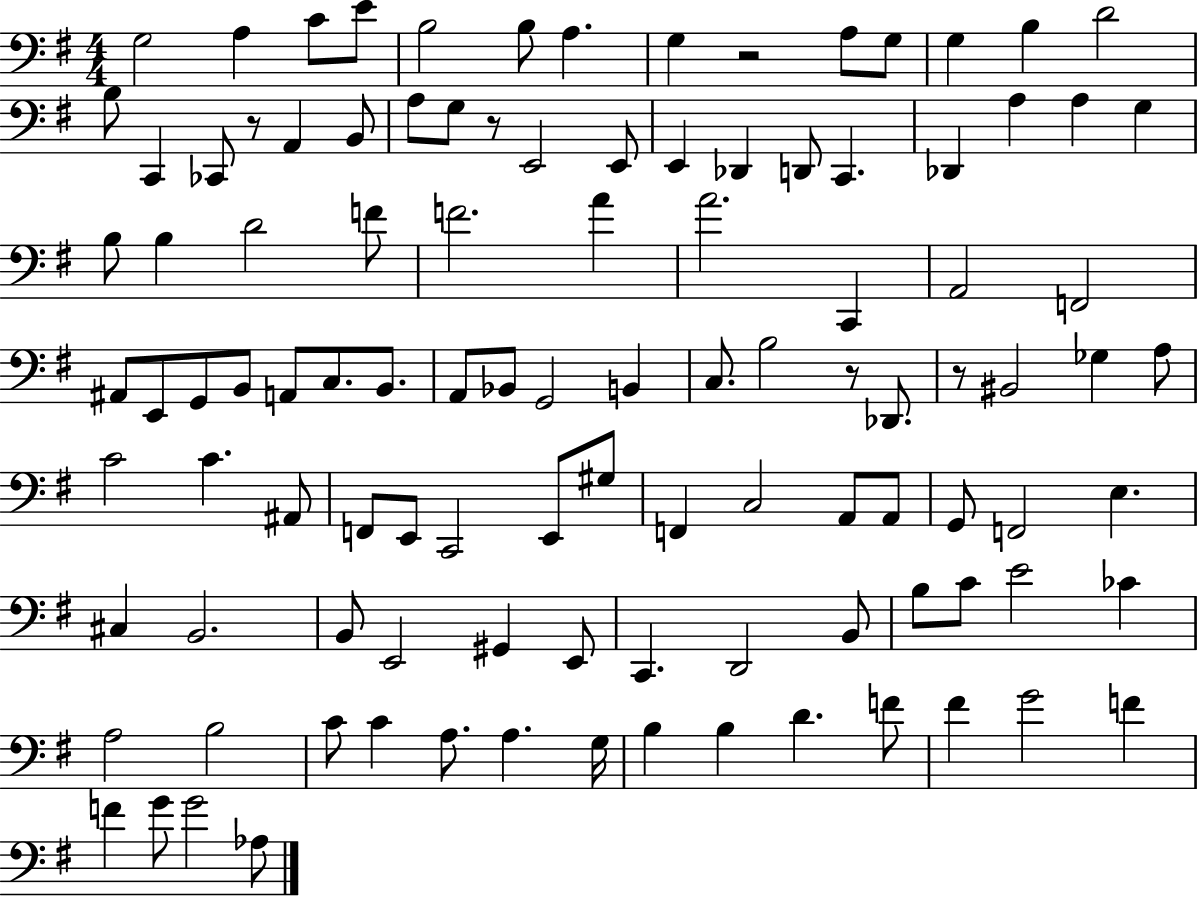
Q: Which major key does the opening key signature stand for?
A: G major